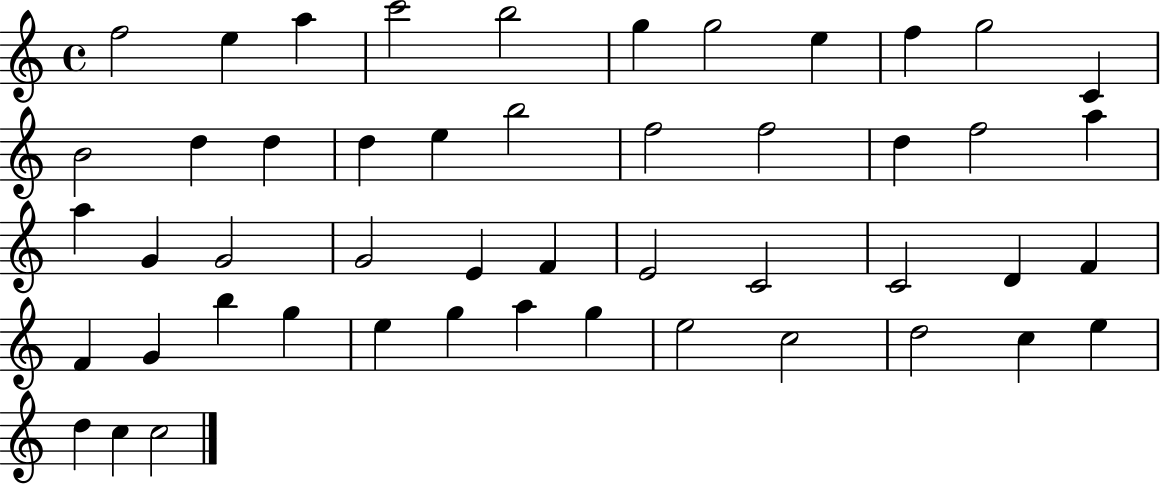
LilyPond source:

{
  \clef treble
  \time 4/4
  \defaultTimeSignature
  \key c \major
  f''2 e''4 a''4 | c'''2 b''2 | g''4 g''2 e''4 | f''4 g''2 c'4 | \break b'2 d''4 d''4 | d''4 e''4 b''2 | f''2 f''2 | d''4 f''2 a''4 | \break a''4 g'4 g'2 | g'2 e'4 f'4 | e'2 c'2 | c'2 d'4 f'4 | \break f'4 g'4 b''4 g''4 | e''4 g''4 a''4 g''4 | e''2 c''2 | d''2 c''4 e''4 | \break d''4 c''4 c''2 | \bar "|."
}